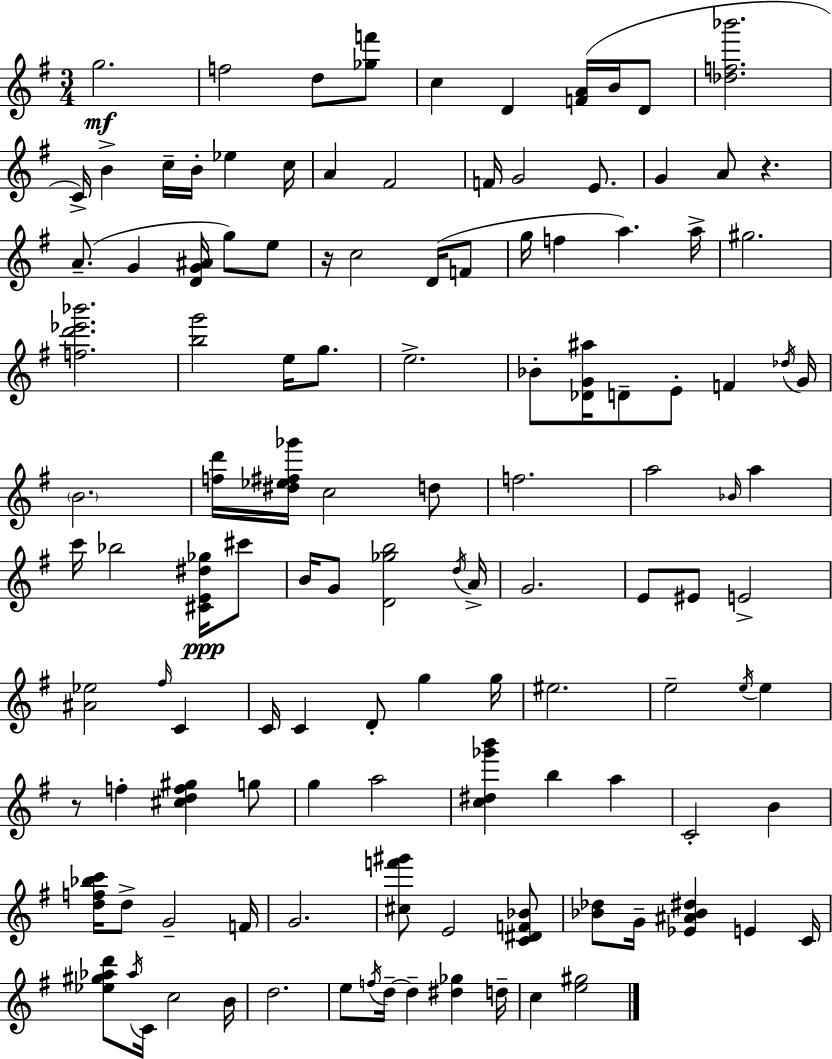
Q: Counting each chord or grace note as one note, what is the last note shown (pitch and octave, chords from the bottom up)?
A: [E5,G#5]